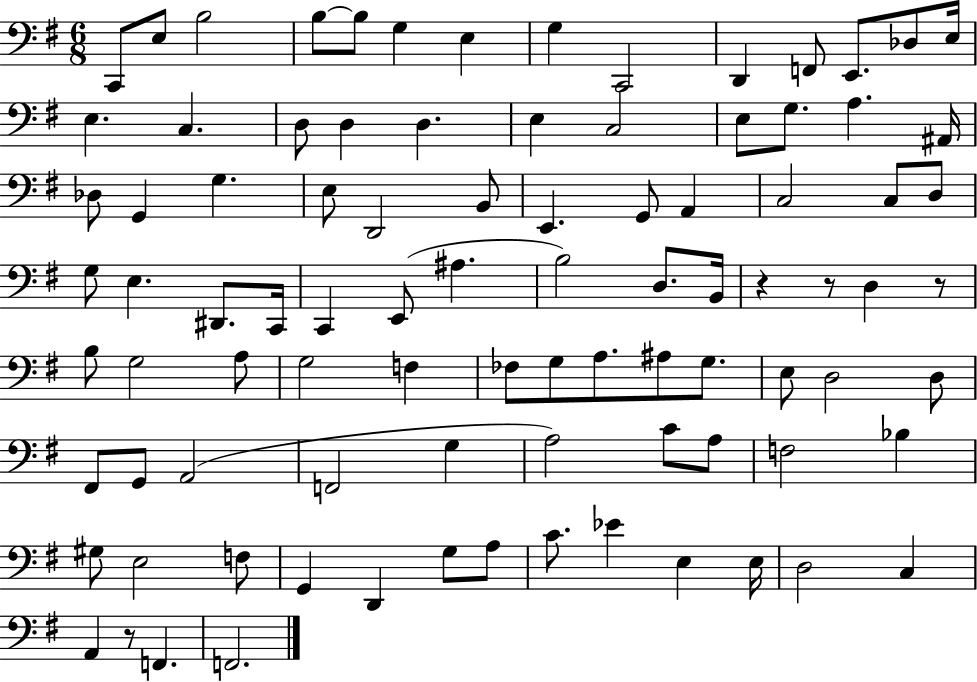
C2/e E3/e B3/h B3/e B3/e G3/q E3/q G3/q C2/h D2/q F2/e E2/e. Db3/e E3/s E3/q. C3/q. D3/e D3/q D3/q. E3/q C3/h E3/e G3/e. A3/q. A#2/s Db3/e G2/q G3/q. E3/e D2/h B2/e E2/q. G2/e A2/q C3/h C3/e D3/e G3/e E3/q. D#2/e. C2/s C2/q E2/e A#3/q. B3/h D3/e. B2/s R/q R/e D3/q R/e B3/e G3/h A3/e G3/h F3/q Fb3/e G3/e A3/e. A#3/e G3/e. E3/e D3/h D3/e F#2/e G2/e A2/h F2/h G3/q A3/h C4/e A3/e F3/h Bb3/q G#3/e E3/h F3/e G2/q D2/q G3/e A3/e C4/e. Eb4/q E3/q E3/s D3/h C3/q A2/q R/e F2/q. F2/h.